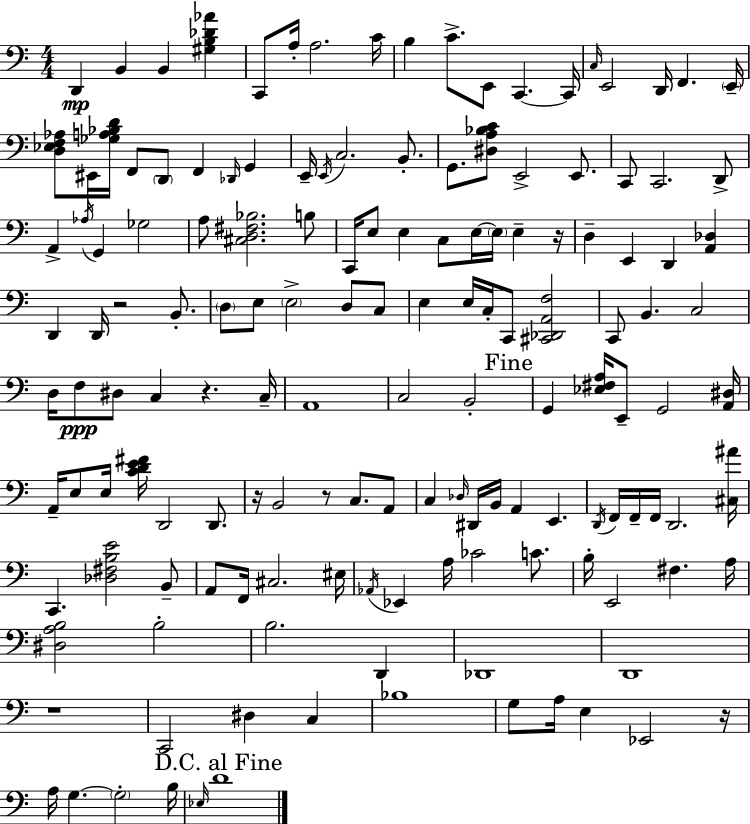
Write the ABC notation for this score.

X:1
T:
M:4/4
L:1/8
K:C clef=bass
!mp!D,,2 B,,2 B,,2 [^G,B,_D_A]2 | C,, .A,/2 A,6 C/2 | B,2 !accent!C3/2 E,, C,,3- C,,/2 | {C,/2} E,,4 D,,/2 F,,3 !tenuto!E,,/2 |
[D,_E,F,_A,] ^E,,/2 [_G,=A,_B,D]/2 F,, D,, F,,2 {_D,,/2} =G,,2 | !tenuto!E,,/2 {/E,,/2} C,6 .B,,3/2 | G,,3/2 [^D,A,_B,C] !accent!E,,4 E,,3/2 | C,, C,,6 !accent!D,, |
!accent!A,,2 {/_A,/2} G,,2 _G,4 | A, [^C,D,^F,_B,]6 =B, | C,,/2 E, E,2 C, E,/2- E,/2 !tenuto!E,2 z/2 | !tenuto!D,2 E,,2 D,,2 [A,,_D,]2 |
D,,2 D,,/2 z4 .B,,3/2 | D, E, !accent!E,4 D, C, | E,2 E,/2 .C,/2 C,, [^C,,_D,,A,,F,]4 | C,, B,,3 C,4 |
D,/2 !ppp!F, ^D, C,2 z3 !tenuto!C,/2 | A,,8 | C,4 .B,,4 "^Fine"| G,,2 [_E,^F,A,]/2 !tenuto!=E,, G,,4 [A,,^D,]/2 |
!tenuto!A,,/2 E, E,/2 [CDE^F]/2 D,,4 D,,3/2 | z/2 B,,4 z C,3/2 A,, | C,2 {_D,/2} ^D,,/2 B,,/2 A,,2 E,,3 | {/D,,/2} F,,/2 !tenuto!F,,/2 F,,/2 D,,6 [^C,^A]/2 |
C,,3 [_D,^F,B,E]4 !tenuto!B,, | A,, F,,/2 ^C,6 ^E,/2 | {/_A,,/2} _E,,2 =A,/2 _C4 =C3/2 | .B,/2 E,,4 ^F,3 A,/2 |
[^D,A,B,]4 .B,4 | B,6 D,,2 | _D,,8 | D,,8 |
z8 | C,,4 ^D,2 C,2 | _B,8 | G, A,/2 E,2 _E,,4 z/2 |
A,/2 G,3- .G,4 B,/2 | {_E,/2} D8 "^D.C. al Fine"|]